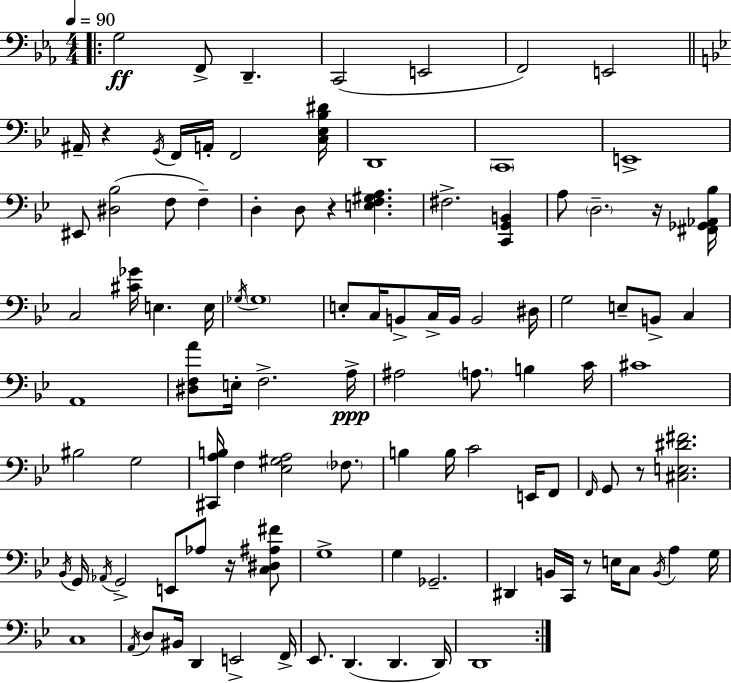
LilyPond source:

{
  \clef bass
  \numericTimeSignature
  \time 4/4
  \key c \minor
  \tempo 4 = 90
  \repeat volta 2 { \bar ".|:" g2\ff f,8-> d,4.-- | c,2( e,2 | f,2) e,2 | \bar "||" \break \key bes \major ais,16-- r4 \acciaccatura { g,16 } f,16 a,16-. f,2 <c ees bes dis'>16 | d,1 | \parenthesize c,1 | e,1-> | \break eis,8 <dis bes>2( f8 f4--) | d4-. d8 r4 <e f gis a>4. | fis2.-> <c, g, b,>4 | a8 \parenthesize d2.-- r16 <fis, ges, aes, bes>16 | \break c2 <cis' ges'>16 e4. e16 | \acciaccatura { ges16 } \parenthesize ges1 | e8-. c16 b,8-> c16-> b,16 b,2 dis16 | g2 e8-- b,8-> c4 | \break a,1 | <dis f a'>8 e16-. f2.-> a16->\ppp | ais2 \parenthesize a8. b4 c'16 | cis'1 | \break bis2 g2 | <cis, a b>16 f4 <ees gis a>2 \parenthesize fes8. | b4 b16 c'2 e,16 f,8 | \grace { f,16 } g,8 r8 <cis e dis' fis'>2. | \break \acciaccatura { bes,16 } g,16 \acciaccatura { aes,16 } g,2-> e,8 aes8 r16 <c dis ais fis'>8 | g1-> | g4 ges,2.-- | dis,4 b,16 c,16 r8 e16 c8 \acciaccatura { b,16 } a4 g16 | \break c1 | \acciaccatura { a,16 } d8 bis,16 d,4 e,2-> f,16-> | ees,8. d,4.( d,4. d,16) | d,1 | \break }
}